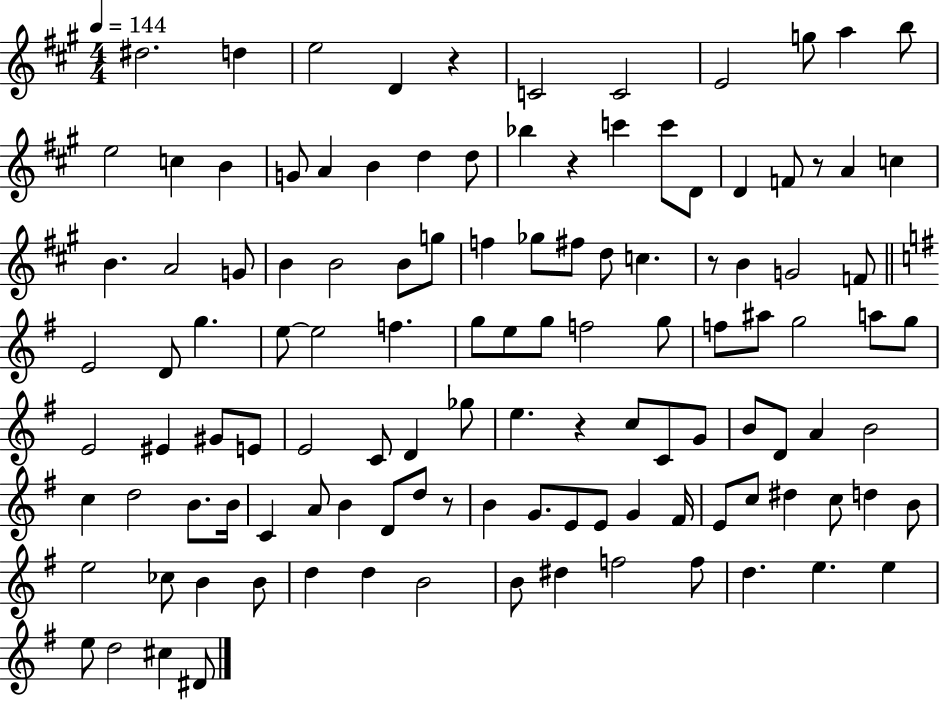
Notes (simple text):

D#5/h. D5/q E5/h D4/q R/q C4/h C4/h E4/h G5/e A5/q B5/e E5/h C5/q B4/q G4/e A4/q B4/q D5/q D5/e Bb5/q R/q C6/q C6/e D4/e D4/q F4/e R/e A4/q C5/q B4/q. A4/h G4/e B4/q B4/h B4/e G5/e F5/q Gb5/e F#5/e D5/e C5/q. R/e B4/q G4/h F4/e E4/h D4/e G5/q. E5/e E5/h F5/q. G5/e E5/e G5/e F5/h G5/e F5/e A#5/e G5/h A5/e G5/e E4/h E#4/q G#4/e E4/e E4/h C4/e D4/q Gb5/e E5/q. R/q C5/e C4/e G4/e B4/e D4/e A4/q B4/h C5/q D5/h B4/e. B4/s C4/q A4/e B4/q D4/e D5/e R/e B4/q G4/e. E4/e E4/e G4/q F#4/s E4/e C5/e D#5/q C5/e D5/q B4/e E5/h Cb5/e B4/q B4/e D5/q D5/q B4/h B4/e D#5/q F5/h F5/e D5/q. E5/q. E5/q E5/e D5/h C#5/q D#4/e